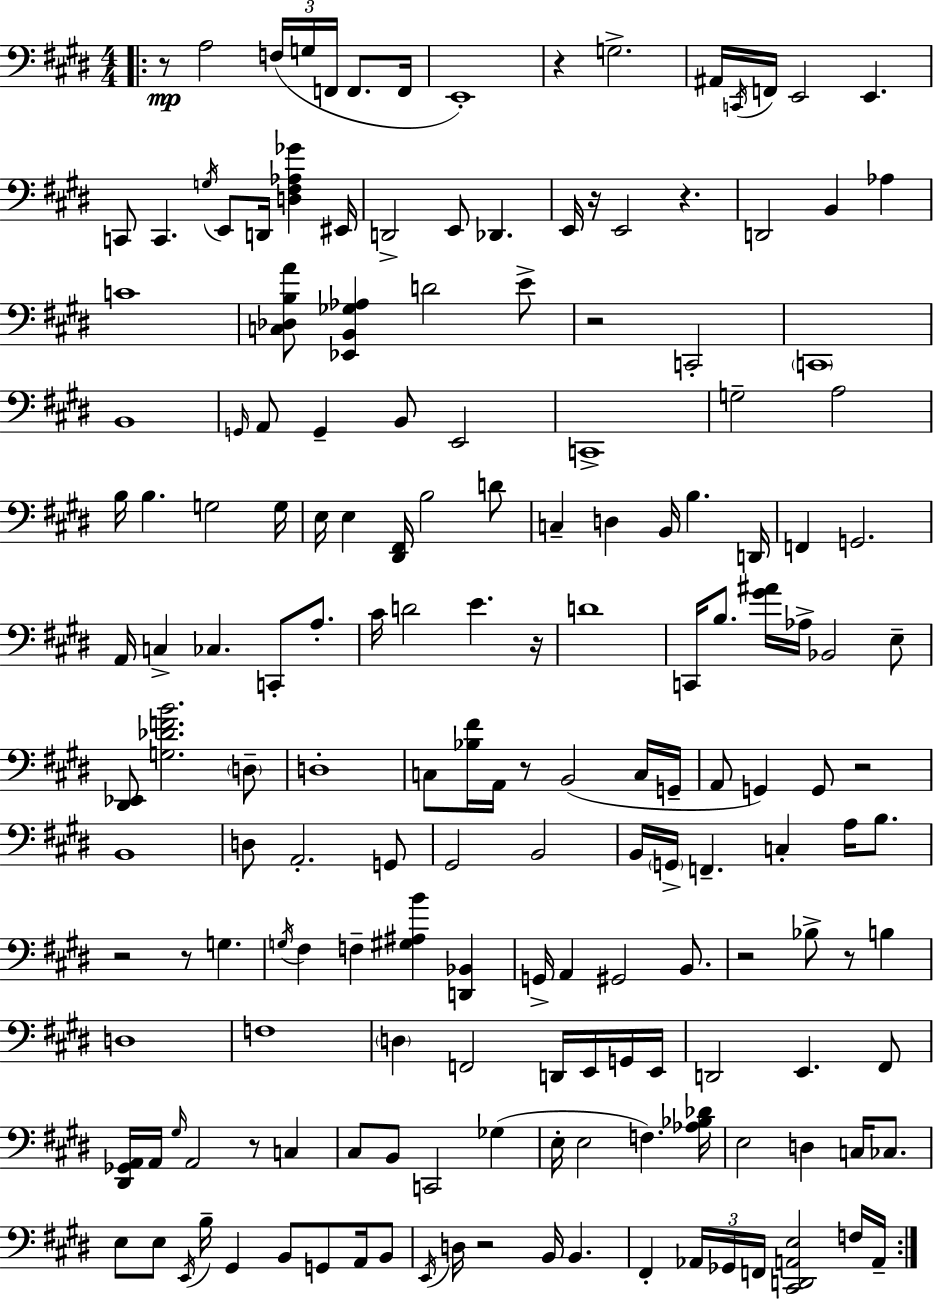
{
  \clef bass
  \numericTimeSignature
  \time 4/4
  \key e \major
  \repeat volta 2 { \bar ".|:" r8\mp a2 \tuplet 3/2 { f16( g16 f,16 } f,8. f,16 | e,1-.) | r4 g2.-> | ais,16 \acciaccatura { c,16 } f,16 e,2 e,4. | \break c,8 c,4. \acciaccatura { g16 } e,8 d,16 <d fis aes ges'>4 eis,16 | d,2-> e,8 des,4. | e,16 r16 e,2 r4. | d,2 b,4 aes4 | \break c'1 | <c des b a'>8 <ees, b, ges aes>4 d'2 e'8-> | r2 c,2-. | \parenthesize c,1 | \break b,1 | \grace { g,16 } a,8 g,4-- b,8 e,2 | c,1-> | g2-- a2 | \break b16 b4. g2 g16 | e16 e4 <dis, fis,>16 b2 d'8 | c4-- d4 b,16 b4. d,16 | f,4 g,2. | \break a,16 c4-> ces4. c,8-. a8.-. | cis'16 d'2 e'4. r16 | d'1 | c,16 b8. <gis' ais'>16 aes16-> bes,2 e8-- | \break <dis, ees,>8 <g des' f' b'>2. \parenthesize d8-- | d1-. | c8 <bes fis'>16 a,16 r8 b,2( c16 g,16-- | a,8 g,4) g,8 r2 | \break b,1 | d8 a,2.-. g,8 | gis,2 b,2 | b,16 \parenthesize g,16-> f,4.-- c4-. a16 b8. | \break r2 r8 g4. | \acciaccatura { g16 } fis4 f4-- <gis ais b'>4 <d, bes,>4 | g,16-> a,4 gis,2 b,8. | r2 bes8-> r8 b4 | \break d1 | f1 | \parenthesize d4 f,2 d,16 e,16 g,16 e,16 | d,2 e,4. fis,8 | \break <dis, ges, a,>16 a,16 \grace { gis16 } a,2 r8 c4 | cis8 b,8 c,2 ges4( | e16-. e2 f4.) <aes bes des'>16 | e2 d4 c16 ces8. | \break e8 e8 \acciaccatura { e,16 } b16-- gis,4 b,8 g,8 a,16 b,8 | \acciaccatura { e,16 } d16 r2 b,16 b,4. | fis,4-. \tuplet 3/2 { aes,16 ges,16 f,16 } <cis, d, a, e>2 f16 a,16-- | }
}